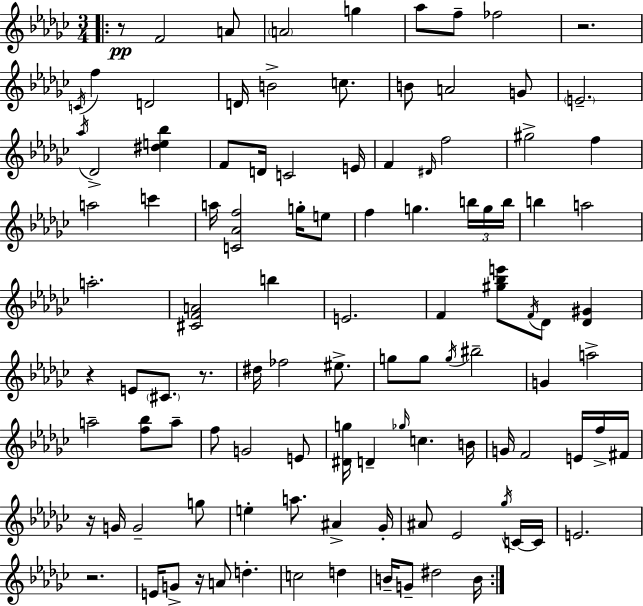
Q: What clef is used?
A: treble